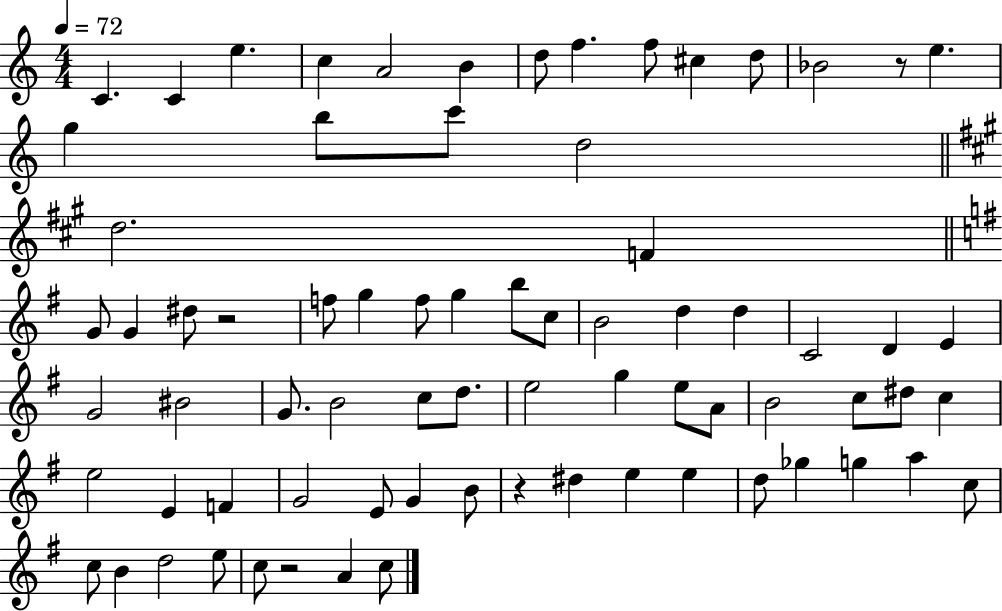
{
  \clef treble
  \numericTimeSignature
  \time 4/4
  \key c \major
  \tempo 4 = 72
  c'4. c'4 e''4. | c''4 a'2 b'4 | d''8 f''4. f''8 cis''4 d''8 | bes'2 r8 e''4. | \break g''4 b''8 c'''8 d''2 | \bar "||" \break \key a \major d''2. f'4 | \bar "||" \break \key g \major g'8 g'4 dis''8 r2 | f''8 g''4 f''8 g''4 b''8 c''8 | b'2 d''4 d''4 | c'2 d'4 e'4 | \break g'2 bis'2 | g'8. b'2 c''8 d''8. | e''2 g''4 e''8 a'8 | b'2 c''8 dis''8 c''4 | \break e''2 e'4 f'4 | g'2 e'8 g'4 b'8 | r4 dis''4 e''4 e''4 | d''8 ges''4 g''4 a''4 c''8 | \break c''8 b'4 d''2 e''8 | c''8 r2 a'4 c''8 | \bar "|."
}